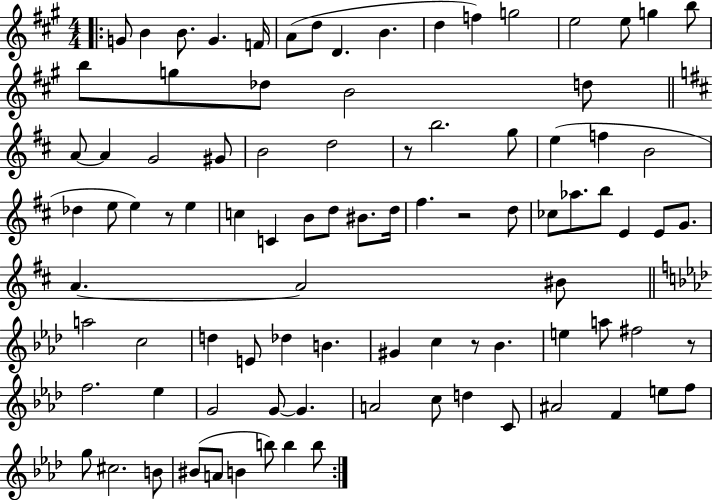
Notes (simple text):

G4/e B4/q B4/e. G4/q. F4/s A4/e D5/e D4/q. B4/q. D5/q F5/q G5/h E5/h E5/e G5/q B5/e B5/e G5/e Db5/e B4/h D5/e A4/e A4/q G4/h G#4/e B4/h D5/h R/e B5/h. G5/e E5/q F5/q B4/h Db5/q E5/e E5/q R/e E5/q C5/q C4/q B4/e D5/e B#4/e. D5/s F#5/q. R/h D5/e Cb5/e Ab5/e. B5/e E4/q E4/e G4/e. A4/q. A4/h B#4/e A5/h C5/h D5/q E4/e Db5/q B4/q. G#4/q C5/q R/e Bb4/q. E5/q A5/e F#5/h R/e F5/h. Eb5/q G4/h G4/e G4/q. A4/h C5/e D5/q C4/e A#4/h F4/q E5/e F5/e G5/e C#5/h. B4/e B#4/e A4/e B4/q B5/e B5/q B5/e